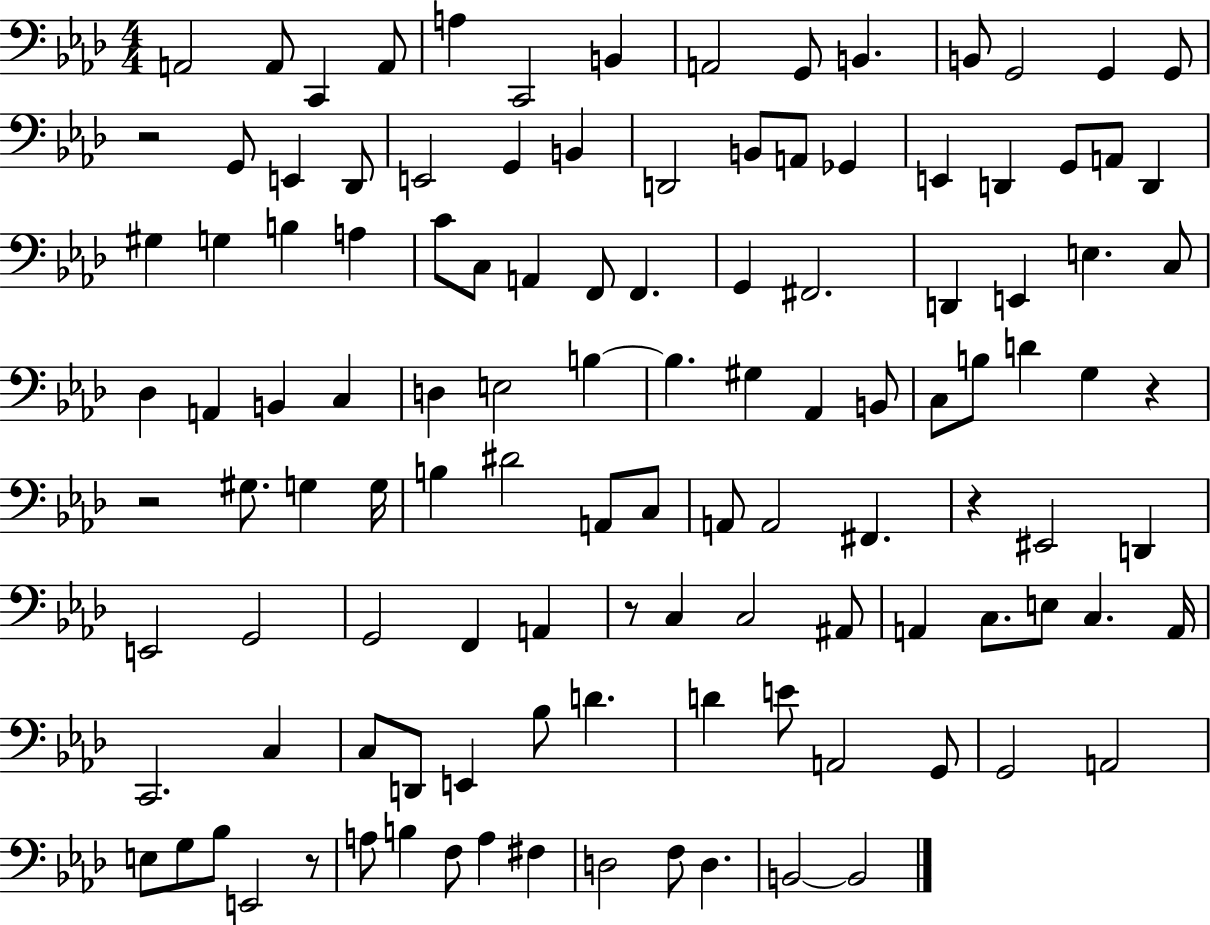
X:1
T:
M:4/4
L:1/8
K:Ab clef=bass
=A,,4 =A,, C,,2 =A,, | =A,2 C,,4 =B,,2 | =A,,4 G,, =B,,3 | =B,, G,,4 G,,2 G,, |
z4 G,, =E,,2 D,, | =E,,4 G,,2 =B,,2 | =D,,4 =B,, =A,, _G,,2 | =E,,2 =D,,2 G,, =A,, =D,,2 |
^G,2 =G,2 =B,2 =A,2 | C C, =A,,2 F,, F,,3 | G,,2 ^F,,6 | =D,,2 =E,,2 =E,3 C, |
D,2 =A,,2 =B,,2 C,2 | =D,2 =E,4 =B,2- | =B,3 ^G,2 A,,2 =B,, | C, =B, =D2 G,2 z2 |
z4 ^G,3/2 =G,2 =G,/2 | =B,2 ^D4 =A,, C, | =A,, =A,,4 ^F,,3 | z2 ^E,,4 =D,,2 |
=E,,4 G,,4 | G,,4 F,,2 =A,,2 | z C,2 C,4 ^A,, | =A,,2 C,3/2 =E, C,3 =A,,/2 |
C,,6 C,2 | C, =D,, =E,,2 B, =D3 | =D2 =E =A,,4 G,, | G,,4 =A,,4 |
=E, G, B, =E,,4 z | =A, =B,2 F, =A,2 ^F,2 | =D,4 F, =D,3 | =B,,4- =B,,4 |]